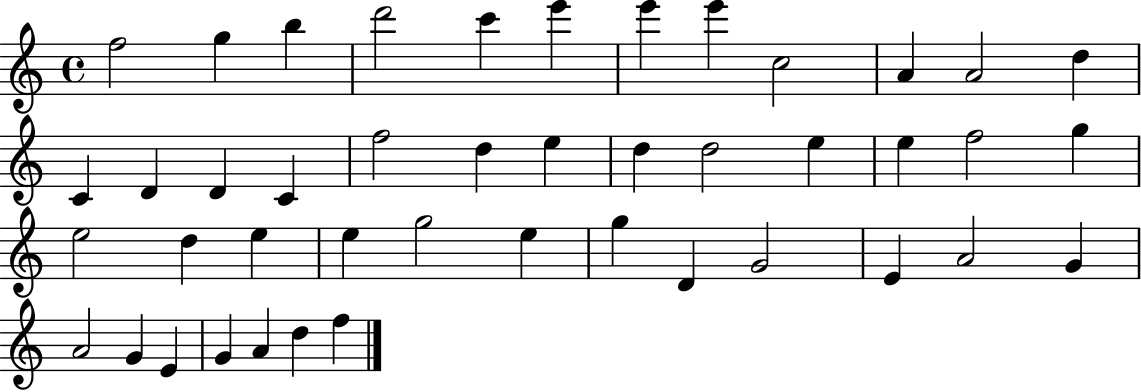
F5/h G5/q B5/q D6/h C6/q E6/q E6/q E6/q C5/h A4/q A4/h D5/q C4/q D4/q D4/q C4/q F5/h D5/q E5/q D5/q D5/h E5/q E5/q F5/h G5/q E5/h D5/q E5/q E5/q G5/h E5/q G5/q D4/q G4/h E4/q A4/h G4/q A4/h G4/q E4/q G4/q A4/q D5/q F5/q